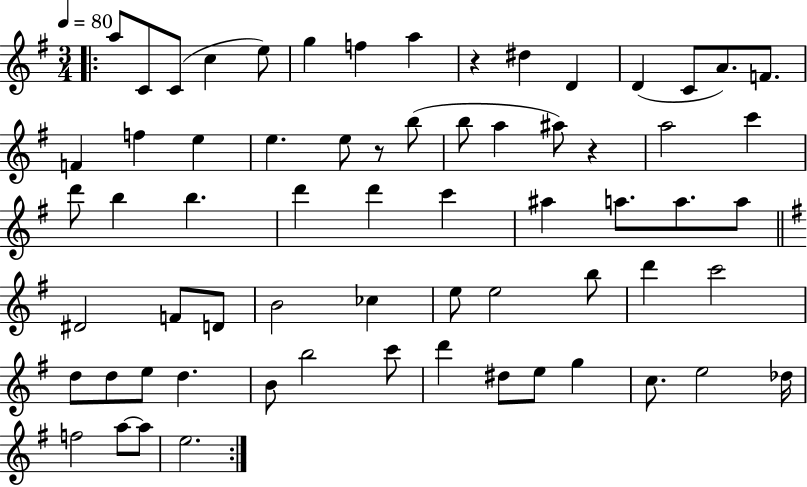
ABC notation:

X:1
T:
M:3/4
L:1/8
Q:1/4=80
K:G
|: a C (C c2 e) | g2 =f2 a2 | z2 ^d2 =D2 | (D2 C A3/2) =F3/2 |
=F2 =f2 e2 | e3 e z (b | b a2 ^a) z2 | a4 c'2 |
d' b2 b3 | d'2 d'2 c'2 | ^a2 =a3/2 =a3/2 =a ||
K:G
^D4 =F =D | B4 _c2 | e e4 b | d'2 c'4 |
d d e d3 | B b4 c' | d'2 ^d e g2 | c3/2 e4 _d/2 |
=f4 a- a | e6 :|